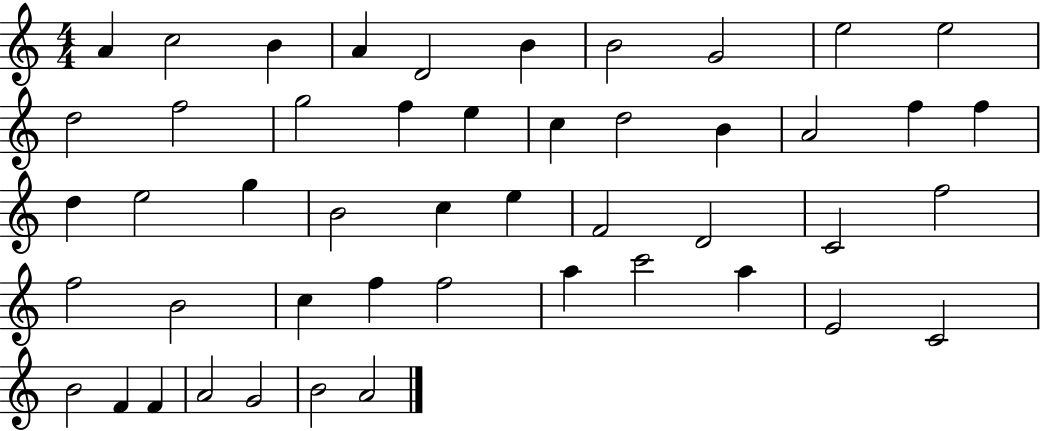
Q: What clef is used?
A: treble